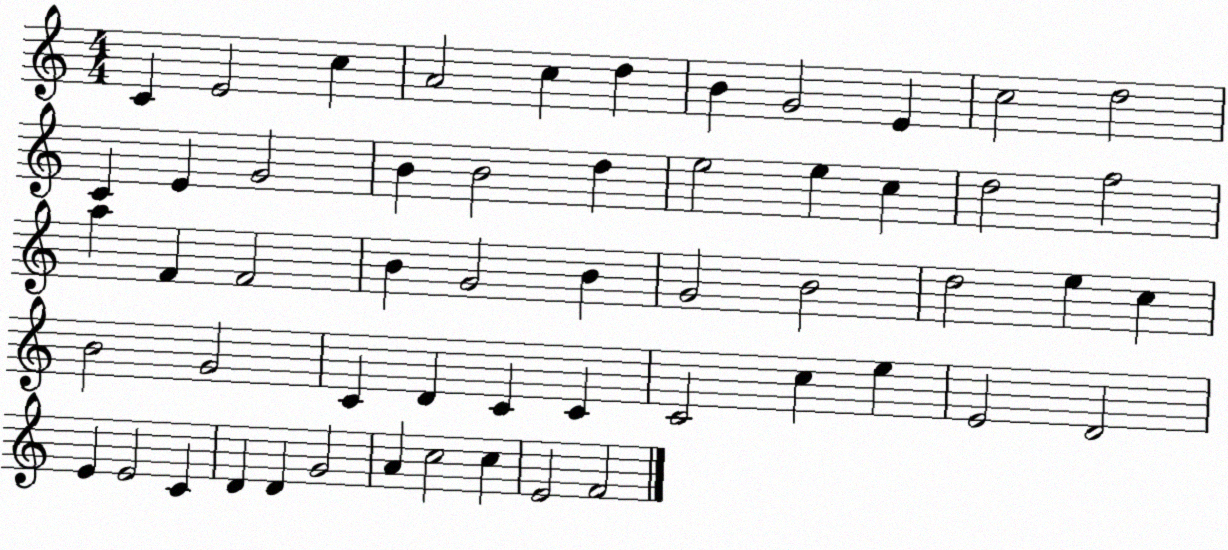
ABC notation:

X:1
T:
M:4/4
L:1/8
K:C
C2 E4 c2 | A4 c2 d2 | B2 G4 E2 | c4 d4 |
C2 E2 G4 | B2 B4 d2 | e4 e2 c2 | d4 f4 |
a2 F2 F4 | B2 G4 B2 | G4 B4 | d4 e2 c2 |
B4 G4 | C2 D2 C2 C2 | C4 c2 e2 | E4 D4 |
E2 E4 C2 | D2 D2 G4 | A2 c4 c2 | E4 F4 |]